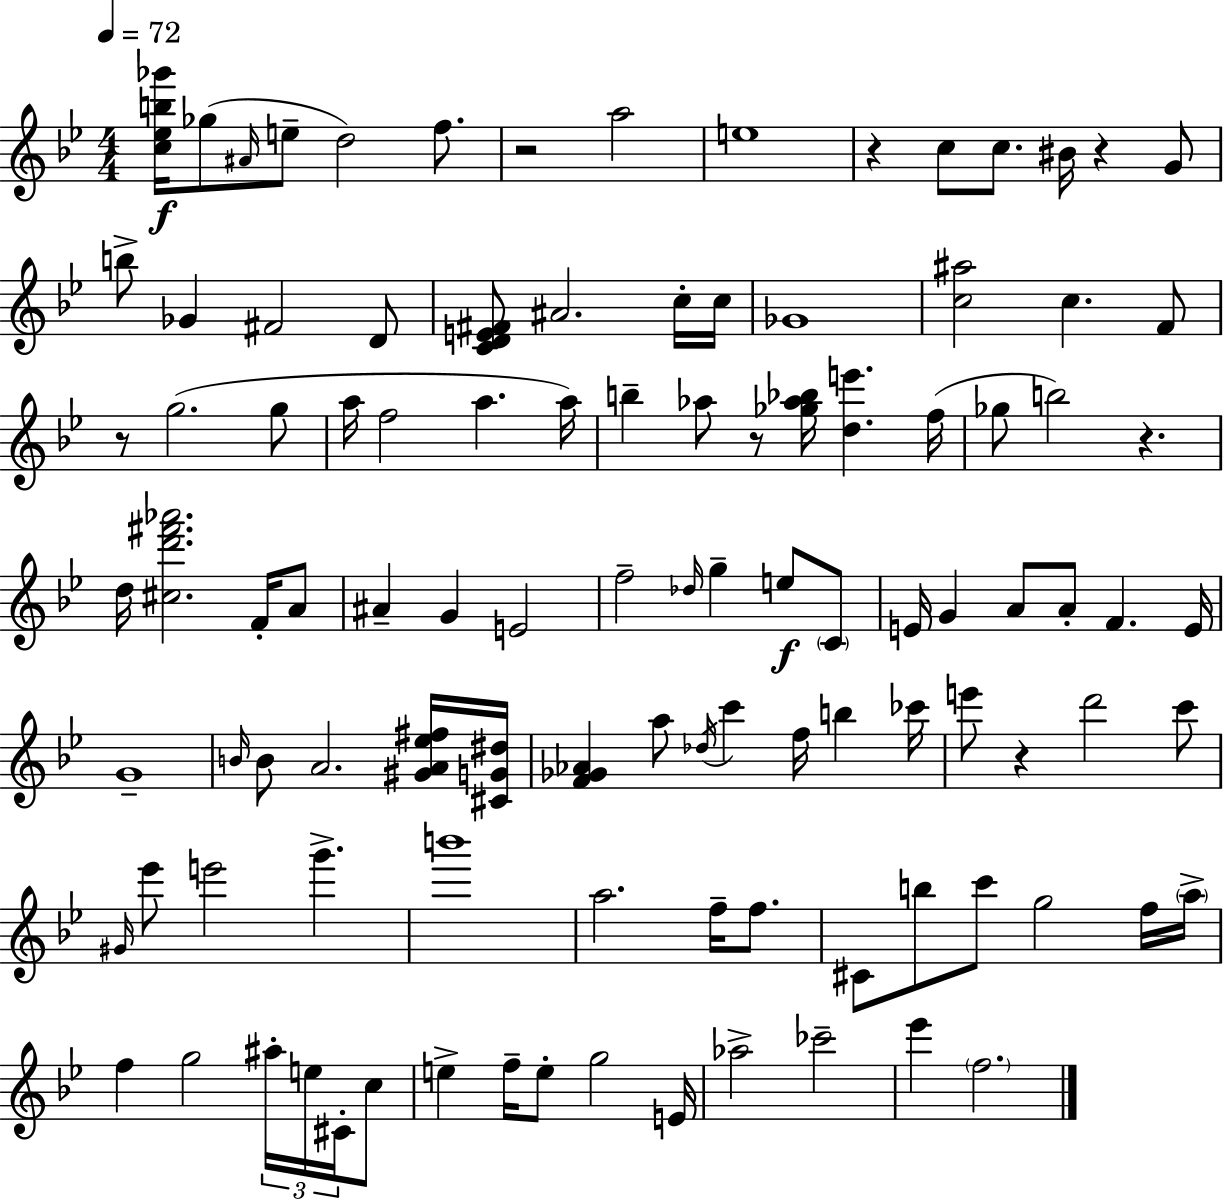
X:1
T:
M:4/4
L:1/8
Q:1/4=72
K:Bb
!f![ce=b_g']/2 (_g {^A/2} !tenuto!=e d4) f3/2 | z4 a4 | =e8 | z2 c c3/2 ^B/2 z2 G |
!accent!=b _G2 ^F4 D | [CD=E^F] ^A6 .c/2 c/2 | _G8 | [c^a]4 c3 F |
z (g6 g | a/2 f4 a3 a/2) | !tenuto!=b2 _a z [_g_a_b]/2 [d=e']3 (f/2 | _g =b4) z3 |
d/2 [^cd'^f'_a']6 .=F/2 =A | !tenuto!^A2 G2 =E4 | !tenuto!f4 {_d/2} !tenuto!g2 !f!=e C | =E/2 G2 A .A F3 =E/2 |
!tenuto!G8 | {=B/2} =B A6 [^GAe^f]/2 [^C=G^d]/2 | [F_G_A]2 =a {/_d/2} c'2 f/2 =b2 _c'/2 | =e' z2 d'4 c' |
{^G/2} e' =e'4 !accent!=g'3 | =b'8 | a6 !tenuto!f/2 f3/2 | ^C =b =c' g4 f/2 !accent!a/2 |
f2 g4 (3.^a/2 =e/2 .^C/2 =c | !accent!=e2 !tenuto!f/2 .=e g4 =E/2 | !accent!_a4 !tenuto!_c'4 | e'2 f6 |]